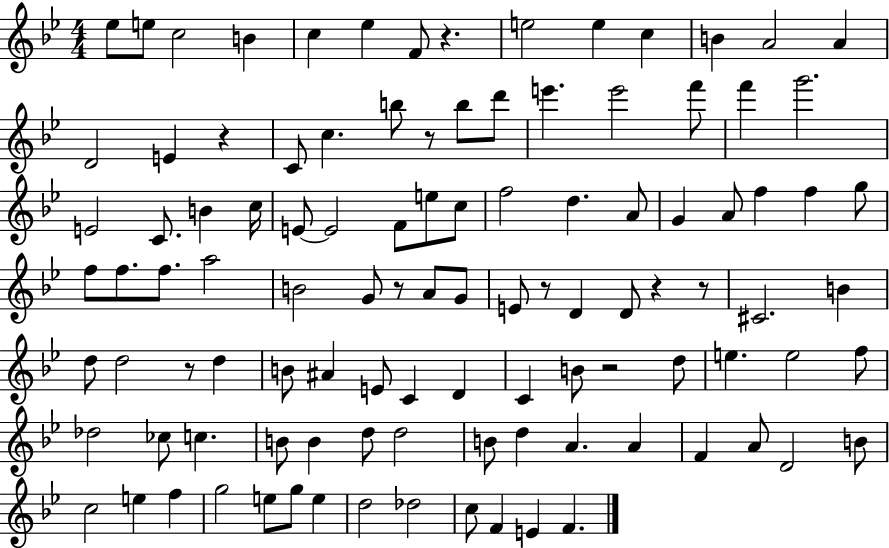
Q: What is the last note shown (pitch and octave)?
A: F4